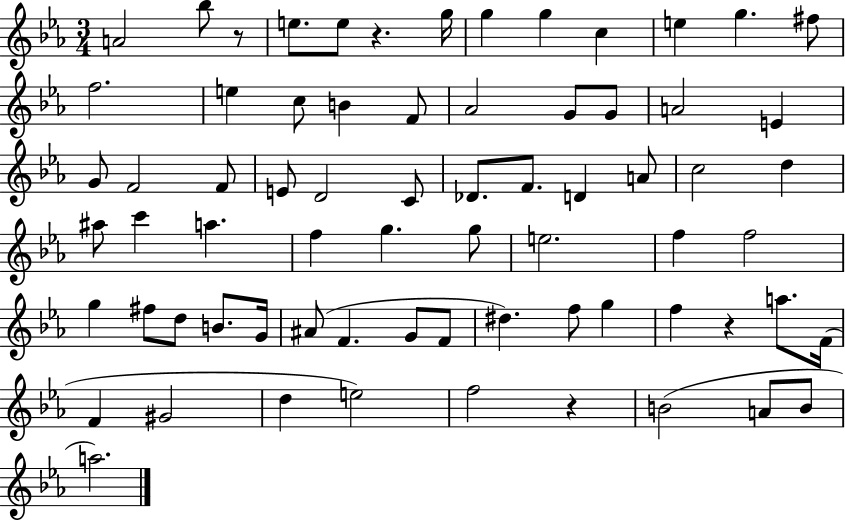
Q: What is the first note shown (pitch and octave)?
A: A4